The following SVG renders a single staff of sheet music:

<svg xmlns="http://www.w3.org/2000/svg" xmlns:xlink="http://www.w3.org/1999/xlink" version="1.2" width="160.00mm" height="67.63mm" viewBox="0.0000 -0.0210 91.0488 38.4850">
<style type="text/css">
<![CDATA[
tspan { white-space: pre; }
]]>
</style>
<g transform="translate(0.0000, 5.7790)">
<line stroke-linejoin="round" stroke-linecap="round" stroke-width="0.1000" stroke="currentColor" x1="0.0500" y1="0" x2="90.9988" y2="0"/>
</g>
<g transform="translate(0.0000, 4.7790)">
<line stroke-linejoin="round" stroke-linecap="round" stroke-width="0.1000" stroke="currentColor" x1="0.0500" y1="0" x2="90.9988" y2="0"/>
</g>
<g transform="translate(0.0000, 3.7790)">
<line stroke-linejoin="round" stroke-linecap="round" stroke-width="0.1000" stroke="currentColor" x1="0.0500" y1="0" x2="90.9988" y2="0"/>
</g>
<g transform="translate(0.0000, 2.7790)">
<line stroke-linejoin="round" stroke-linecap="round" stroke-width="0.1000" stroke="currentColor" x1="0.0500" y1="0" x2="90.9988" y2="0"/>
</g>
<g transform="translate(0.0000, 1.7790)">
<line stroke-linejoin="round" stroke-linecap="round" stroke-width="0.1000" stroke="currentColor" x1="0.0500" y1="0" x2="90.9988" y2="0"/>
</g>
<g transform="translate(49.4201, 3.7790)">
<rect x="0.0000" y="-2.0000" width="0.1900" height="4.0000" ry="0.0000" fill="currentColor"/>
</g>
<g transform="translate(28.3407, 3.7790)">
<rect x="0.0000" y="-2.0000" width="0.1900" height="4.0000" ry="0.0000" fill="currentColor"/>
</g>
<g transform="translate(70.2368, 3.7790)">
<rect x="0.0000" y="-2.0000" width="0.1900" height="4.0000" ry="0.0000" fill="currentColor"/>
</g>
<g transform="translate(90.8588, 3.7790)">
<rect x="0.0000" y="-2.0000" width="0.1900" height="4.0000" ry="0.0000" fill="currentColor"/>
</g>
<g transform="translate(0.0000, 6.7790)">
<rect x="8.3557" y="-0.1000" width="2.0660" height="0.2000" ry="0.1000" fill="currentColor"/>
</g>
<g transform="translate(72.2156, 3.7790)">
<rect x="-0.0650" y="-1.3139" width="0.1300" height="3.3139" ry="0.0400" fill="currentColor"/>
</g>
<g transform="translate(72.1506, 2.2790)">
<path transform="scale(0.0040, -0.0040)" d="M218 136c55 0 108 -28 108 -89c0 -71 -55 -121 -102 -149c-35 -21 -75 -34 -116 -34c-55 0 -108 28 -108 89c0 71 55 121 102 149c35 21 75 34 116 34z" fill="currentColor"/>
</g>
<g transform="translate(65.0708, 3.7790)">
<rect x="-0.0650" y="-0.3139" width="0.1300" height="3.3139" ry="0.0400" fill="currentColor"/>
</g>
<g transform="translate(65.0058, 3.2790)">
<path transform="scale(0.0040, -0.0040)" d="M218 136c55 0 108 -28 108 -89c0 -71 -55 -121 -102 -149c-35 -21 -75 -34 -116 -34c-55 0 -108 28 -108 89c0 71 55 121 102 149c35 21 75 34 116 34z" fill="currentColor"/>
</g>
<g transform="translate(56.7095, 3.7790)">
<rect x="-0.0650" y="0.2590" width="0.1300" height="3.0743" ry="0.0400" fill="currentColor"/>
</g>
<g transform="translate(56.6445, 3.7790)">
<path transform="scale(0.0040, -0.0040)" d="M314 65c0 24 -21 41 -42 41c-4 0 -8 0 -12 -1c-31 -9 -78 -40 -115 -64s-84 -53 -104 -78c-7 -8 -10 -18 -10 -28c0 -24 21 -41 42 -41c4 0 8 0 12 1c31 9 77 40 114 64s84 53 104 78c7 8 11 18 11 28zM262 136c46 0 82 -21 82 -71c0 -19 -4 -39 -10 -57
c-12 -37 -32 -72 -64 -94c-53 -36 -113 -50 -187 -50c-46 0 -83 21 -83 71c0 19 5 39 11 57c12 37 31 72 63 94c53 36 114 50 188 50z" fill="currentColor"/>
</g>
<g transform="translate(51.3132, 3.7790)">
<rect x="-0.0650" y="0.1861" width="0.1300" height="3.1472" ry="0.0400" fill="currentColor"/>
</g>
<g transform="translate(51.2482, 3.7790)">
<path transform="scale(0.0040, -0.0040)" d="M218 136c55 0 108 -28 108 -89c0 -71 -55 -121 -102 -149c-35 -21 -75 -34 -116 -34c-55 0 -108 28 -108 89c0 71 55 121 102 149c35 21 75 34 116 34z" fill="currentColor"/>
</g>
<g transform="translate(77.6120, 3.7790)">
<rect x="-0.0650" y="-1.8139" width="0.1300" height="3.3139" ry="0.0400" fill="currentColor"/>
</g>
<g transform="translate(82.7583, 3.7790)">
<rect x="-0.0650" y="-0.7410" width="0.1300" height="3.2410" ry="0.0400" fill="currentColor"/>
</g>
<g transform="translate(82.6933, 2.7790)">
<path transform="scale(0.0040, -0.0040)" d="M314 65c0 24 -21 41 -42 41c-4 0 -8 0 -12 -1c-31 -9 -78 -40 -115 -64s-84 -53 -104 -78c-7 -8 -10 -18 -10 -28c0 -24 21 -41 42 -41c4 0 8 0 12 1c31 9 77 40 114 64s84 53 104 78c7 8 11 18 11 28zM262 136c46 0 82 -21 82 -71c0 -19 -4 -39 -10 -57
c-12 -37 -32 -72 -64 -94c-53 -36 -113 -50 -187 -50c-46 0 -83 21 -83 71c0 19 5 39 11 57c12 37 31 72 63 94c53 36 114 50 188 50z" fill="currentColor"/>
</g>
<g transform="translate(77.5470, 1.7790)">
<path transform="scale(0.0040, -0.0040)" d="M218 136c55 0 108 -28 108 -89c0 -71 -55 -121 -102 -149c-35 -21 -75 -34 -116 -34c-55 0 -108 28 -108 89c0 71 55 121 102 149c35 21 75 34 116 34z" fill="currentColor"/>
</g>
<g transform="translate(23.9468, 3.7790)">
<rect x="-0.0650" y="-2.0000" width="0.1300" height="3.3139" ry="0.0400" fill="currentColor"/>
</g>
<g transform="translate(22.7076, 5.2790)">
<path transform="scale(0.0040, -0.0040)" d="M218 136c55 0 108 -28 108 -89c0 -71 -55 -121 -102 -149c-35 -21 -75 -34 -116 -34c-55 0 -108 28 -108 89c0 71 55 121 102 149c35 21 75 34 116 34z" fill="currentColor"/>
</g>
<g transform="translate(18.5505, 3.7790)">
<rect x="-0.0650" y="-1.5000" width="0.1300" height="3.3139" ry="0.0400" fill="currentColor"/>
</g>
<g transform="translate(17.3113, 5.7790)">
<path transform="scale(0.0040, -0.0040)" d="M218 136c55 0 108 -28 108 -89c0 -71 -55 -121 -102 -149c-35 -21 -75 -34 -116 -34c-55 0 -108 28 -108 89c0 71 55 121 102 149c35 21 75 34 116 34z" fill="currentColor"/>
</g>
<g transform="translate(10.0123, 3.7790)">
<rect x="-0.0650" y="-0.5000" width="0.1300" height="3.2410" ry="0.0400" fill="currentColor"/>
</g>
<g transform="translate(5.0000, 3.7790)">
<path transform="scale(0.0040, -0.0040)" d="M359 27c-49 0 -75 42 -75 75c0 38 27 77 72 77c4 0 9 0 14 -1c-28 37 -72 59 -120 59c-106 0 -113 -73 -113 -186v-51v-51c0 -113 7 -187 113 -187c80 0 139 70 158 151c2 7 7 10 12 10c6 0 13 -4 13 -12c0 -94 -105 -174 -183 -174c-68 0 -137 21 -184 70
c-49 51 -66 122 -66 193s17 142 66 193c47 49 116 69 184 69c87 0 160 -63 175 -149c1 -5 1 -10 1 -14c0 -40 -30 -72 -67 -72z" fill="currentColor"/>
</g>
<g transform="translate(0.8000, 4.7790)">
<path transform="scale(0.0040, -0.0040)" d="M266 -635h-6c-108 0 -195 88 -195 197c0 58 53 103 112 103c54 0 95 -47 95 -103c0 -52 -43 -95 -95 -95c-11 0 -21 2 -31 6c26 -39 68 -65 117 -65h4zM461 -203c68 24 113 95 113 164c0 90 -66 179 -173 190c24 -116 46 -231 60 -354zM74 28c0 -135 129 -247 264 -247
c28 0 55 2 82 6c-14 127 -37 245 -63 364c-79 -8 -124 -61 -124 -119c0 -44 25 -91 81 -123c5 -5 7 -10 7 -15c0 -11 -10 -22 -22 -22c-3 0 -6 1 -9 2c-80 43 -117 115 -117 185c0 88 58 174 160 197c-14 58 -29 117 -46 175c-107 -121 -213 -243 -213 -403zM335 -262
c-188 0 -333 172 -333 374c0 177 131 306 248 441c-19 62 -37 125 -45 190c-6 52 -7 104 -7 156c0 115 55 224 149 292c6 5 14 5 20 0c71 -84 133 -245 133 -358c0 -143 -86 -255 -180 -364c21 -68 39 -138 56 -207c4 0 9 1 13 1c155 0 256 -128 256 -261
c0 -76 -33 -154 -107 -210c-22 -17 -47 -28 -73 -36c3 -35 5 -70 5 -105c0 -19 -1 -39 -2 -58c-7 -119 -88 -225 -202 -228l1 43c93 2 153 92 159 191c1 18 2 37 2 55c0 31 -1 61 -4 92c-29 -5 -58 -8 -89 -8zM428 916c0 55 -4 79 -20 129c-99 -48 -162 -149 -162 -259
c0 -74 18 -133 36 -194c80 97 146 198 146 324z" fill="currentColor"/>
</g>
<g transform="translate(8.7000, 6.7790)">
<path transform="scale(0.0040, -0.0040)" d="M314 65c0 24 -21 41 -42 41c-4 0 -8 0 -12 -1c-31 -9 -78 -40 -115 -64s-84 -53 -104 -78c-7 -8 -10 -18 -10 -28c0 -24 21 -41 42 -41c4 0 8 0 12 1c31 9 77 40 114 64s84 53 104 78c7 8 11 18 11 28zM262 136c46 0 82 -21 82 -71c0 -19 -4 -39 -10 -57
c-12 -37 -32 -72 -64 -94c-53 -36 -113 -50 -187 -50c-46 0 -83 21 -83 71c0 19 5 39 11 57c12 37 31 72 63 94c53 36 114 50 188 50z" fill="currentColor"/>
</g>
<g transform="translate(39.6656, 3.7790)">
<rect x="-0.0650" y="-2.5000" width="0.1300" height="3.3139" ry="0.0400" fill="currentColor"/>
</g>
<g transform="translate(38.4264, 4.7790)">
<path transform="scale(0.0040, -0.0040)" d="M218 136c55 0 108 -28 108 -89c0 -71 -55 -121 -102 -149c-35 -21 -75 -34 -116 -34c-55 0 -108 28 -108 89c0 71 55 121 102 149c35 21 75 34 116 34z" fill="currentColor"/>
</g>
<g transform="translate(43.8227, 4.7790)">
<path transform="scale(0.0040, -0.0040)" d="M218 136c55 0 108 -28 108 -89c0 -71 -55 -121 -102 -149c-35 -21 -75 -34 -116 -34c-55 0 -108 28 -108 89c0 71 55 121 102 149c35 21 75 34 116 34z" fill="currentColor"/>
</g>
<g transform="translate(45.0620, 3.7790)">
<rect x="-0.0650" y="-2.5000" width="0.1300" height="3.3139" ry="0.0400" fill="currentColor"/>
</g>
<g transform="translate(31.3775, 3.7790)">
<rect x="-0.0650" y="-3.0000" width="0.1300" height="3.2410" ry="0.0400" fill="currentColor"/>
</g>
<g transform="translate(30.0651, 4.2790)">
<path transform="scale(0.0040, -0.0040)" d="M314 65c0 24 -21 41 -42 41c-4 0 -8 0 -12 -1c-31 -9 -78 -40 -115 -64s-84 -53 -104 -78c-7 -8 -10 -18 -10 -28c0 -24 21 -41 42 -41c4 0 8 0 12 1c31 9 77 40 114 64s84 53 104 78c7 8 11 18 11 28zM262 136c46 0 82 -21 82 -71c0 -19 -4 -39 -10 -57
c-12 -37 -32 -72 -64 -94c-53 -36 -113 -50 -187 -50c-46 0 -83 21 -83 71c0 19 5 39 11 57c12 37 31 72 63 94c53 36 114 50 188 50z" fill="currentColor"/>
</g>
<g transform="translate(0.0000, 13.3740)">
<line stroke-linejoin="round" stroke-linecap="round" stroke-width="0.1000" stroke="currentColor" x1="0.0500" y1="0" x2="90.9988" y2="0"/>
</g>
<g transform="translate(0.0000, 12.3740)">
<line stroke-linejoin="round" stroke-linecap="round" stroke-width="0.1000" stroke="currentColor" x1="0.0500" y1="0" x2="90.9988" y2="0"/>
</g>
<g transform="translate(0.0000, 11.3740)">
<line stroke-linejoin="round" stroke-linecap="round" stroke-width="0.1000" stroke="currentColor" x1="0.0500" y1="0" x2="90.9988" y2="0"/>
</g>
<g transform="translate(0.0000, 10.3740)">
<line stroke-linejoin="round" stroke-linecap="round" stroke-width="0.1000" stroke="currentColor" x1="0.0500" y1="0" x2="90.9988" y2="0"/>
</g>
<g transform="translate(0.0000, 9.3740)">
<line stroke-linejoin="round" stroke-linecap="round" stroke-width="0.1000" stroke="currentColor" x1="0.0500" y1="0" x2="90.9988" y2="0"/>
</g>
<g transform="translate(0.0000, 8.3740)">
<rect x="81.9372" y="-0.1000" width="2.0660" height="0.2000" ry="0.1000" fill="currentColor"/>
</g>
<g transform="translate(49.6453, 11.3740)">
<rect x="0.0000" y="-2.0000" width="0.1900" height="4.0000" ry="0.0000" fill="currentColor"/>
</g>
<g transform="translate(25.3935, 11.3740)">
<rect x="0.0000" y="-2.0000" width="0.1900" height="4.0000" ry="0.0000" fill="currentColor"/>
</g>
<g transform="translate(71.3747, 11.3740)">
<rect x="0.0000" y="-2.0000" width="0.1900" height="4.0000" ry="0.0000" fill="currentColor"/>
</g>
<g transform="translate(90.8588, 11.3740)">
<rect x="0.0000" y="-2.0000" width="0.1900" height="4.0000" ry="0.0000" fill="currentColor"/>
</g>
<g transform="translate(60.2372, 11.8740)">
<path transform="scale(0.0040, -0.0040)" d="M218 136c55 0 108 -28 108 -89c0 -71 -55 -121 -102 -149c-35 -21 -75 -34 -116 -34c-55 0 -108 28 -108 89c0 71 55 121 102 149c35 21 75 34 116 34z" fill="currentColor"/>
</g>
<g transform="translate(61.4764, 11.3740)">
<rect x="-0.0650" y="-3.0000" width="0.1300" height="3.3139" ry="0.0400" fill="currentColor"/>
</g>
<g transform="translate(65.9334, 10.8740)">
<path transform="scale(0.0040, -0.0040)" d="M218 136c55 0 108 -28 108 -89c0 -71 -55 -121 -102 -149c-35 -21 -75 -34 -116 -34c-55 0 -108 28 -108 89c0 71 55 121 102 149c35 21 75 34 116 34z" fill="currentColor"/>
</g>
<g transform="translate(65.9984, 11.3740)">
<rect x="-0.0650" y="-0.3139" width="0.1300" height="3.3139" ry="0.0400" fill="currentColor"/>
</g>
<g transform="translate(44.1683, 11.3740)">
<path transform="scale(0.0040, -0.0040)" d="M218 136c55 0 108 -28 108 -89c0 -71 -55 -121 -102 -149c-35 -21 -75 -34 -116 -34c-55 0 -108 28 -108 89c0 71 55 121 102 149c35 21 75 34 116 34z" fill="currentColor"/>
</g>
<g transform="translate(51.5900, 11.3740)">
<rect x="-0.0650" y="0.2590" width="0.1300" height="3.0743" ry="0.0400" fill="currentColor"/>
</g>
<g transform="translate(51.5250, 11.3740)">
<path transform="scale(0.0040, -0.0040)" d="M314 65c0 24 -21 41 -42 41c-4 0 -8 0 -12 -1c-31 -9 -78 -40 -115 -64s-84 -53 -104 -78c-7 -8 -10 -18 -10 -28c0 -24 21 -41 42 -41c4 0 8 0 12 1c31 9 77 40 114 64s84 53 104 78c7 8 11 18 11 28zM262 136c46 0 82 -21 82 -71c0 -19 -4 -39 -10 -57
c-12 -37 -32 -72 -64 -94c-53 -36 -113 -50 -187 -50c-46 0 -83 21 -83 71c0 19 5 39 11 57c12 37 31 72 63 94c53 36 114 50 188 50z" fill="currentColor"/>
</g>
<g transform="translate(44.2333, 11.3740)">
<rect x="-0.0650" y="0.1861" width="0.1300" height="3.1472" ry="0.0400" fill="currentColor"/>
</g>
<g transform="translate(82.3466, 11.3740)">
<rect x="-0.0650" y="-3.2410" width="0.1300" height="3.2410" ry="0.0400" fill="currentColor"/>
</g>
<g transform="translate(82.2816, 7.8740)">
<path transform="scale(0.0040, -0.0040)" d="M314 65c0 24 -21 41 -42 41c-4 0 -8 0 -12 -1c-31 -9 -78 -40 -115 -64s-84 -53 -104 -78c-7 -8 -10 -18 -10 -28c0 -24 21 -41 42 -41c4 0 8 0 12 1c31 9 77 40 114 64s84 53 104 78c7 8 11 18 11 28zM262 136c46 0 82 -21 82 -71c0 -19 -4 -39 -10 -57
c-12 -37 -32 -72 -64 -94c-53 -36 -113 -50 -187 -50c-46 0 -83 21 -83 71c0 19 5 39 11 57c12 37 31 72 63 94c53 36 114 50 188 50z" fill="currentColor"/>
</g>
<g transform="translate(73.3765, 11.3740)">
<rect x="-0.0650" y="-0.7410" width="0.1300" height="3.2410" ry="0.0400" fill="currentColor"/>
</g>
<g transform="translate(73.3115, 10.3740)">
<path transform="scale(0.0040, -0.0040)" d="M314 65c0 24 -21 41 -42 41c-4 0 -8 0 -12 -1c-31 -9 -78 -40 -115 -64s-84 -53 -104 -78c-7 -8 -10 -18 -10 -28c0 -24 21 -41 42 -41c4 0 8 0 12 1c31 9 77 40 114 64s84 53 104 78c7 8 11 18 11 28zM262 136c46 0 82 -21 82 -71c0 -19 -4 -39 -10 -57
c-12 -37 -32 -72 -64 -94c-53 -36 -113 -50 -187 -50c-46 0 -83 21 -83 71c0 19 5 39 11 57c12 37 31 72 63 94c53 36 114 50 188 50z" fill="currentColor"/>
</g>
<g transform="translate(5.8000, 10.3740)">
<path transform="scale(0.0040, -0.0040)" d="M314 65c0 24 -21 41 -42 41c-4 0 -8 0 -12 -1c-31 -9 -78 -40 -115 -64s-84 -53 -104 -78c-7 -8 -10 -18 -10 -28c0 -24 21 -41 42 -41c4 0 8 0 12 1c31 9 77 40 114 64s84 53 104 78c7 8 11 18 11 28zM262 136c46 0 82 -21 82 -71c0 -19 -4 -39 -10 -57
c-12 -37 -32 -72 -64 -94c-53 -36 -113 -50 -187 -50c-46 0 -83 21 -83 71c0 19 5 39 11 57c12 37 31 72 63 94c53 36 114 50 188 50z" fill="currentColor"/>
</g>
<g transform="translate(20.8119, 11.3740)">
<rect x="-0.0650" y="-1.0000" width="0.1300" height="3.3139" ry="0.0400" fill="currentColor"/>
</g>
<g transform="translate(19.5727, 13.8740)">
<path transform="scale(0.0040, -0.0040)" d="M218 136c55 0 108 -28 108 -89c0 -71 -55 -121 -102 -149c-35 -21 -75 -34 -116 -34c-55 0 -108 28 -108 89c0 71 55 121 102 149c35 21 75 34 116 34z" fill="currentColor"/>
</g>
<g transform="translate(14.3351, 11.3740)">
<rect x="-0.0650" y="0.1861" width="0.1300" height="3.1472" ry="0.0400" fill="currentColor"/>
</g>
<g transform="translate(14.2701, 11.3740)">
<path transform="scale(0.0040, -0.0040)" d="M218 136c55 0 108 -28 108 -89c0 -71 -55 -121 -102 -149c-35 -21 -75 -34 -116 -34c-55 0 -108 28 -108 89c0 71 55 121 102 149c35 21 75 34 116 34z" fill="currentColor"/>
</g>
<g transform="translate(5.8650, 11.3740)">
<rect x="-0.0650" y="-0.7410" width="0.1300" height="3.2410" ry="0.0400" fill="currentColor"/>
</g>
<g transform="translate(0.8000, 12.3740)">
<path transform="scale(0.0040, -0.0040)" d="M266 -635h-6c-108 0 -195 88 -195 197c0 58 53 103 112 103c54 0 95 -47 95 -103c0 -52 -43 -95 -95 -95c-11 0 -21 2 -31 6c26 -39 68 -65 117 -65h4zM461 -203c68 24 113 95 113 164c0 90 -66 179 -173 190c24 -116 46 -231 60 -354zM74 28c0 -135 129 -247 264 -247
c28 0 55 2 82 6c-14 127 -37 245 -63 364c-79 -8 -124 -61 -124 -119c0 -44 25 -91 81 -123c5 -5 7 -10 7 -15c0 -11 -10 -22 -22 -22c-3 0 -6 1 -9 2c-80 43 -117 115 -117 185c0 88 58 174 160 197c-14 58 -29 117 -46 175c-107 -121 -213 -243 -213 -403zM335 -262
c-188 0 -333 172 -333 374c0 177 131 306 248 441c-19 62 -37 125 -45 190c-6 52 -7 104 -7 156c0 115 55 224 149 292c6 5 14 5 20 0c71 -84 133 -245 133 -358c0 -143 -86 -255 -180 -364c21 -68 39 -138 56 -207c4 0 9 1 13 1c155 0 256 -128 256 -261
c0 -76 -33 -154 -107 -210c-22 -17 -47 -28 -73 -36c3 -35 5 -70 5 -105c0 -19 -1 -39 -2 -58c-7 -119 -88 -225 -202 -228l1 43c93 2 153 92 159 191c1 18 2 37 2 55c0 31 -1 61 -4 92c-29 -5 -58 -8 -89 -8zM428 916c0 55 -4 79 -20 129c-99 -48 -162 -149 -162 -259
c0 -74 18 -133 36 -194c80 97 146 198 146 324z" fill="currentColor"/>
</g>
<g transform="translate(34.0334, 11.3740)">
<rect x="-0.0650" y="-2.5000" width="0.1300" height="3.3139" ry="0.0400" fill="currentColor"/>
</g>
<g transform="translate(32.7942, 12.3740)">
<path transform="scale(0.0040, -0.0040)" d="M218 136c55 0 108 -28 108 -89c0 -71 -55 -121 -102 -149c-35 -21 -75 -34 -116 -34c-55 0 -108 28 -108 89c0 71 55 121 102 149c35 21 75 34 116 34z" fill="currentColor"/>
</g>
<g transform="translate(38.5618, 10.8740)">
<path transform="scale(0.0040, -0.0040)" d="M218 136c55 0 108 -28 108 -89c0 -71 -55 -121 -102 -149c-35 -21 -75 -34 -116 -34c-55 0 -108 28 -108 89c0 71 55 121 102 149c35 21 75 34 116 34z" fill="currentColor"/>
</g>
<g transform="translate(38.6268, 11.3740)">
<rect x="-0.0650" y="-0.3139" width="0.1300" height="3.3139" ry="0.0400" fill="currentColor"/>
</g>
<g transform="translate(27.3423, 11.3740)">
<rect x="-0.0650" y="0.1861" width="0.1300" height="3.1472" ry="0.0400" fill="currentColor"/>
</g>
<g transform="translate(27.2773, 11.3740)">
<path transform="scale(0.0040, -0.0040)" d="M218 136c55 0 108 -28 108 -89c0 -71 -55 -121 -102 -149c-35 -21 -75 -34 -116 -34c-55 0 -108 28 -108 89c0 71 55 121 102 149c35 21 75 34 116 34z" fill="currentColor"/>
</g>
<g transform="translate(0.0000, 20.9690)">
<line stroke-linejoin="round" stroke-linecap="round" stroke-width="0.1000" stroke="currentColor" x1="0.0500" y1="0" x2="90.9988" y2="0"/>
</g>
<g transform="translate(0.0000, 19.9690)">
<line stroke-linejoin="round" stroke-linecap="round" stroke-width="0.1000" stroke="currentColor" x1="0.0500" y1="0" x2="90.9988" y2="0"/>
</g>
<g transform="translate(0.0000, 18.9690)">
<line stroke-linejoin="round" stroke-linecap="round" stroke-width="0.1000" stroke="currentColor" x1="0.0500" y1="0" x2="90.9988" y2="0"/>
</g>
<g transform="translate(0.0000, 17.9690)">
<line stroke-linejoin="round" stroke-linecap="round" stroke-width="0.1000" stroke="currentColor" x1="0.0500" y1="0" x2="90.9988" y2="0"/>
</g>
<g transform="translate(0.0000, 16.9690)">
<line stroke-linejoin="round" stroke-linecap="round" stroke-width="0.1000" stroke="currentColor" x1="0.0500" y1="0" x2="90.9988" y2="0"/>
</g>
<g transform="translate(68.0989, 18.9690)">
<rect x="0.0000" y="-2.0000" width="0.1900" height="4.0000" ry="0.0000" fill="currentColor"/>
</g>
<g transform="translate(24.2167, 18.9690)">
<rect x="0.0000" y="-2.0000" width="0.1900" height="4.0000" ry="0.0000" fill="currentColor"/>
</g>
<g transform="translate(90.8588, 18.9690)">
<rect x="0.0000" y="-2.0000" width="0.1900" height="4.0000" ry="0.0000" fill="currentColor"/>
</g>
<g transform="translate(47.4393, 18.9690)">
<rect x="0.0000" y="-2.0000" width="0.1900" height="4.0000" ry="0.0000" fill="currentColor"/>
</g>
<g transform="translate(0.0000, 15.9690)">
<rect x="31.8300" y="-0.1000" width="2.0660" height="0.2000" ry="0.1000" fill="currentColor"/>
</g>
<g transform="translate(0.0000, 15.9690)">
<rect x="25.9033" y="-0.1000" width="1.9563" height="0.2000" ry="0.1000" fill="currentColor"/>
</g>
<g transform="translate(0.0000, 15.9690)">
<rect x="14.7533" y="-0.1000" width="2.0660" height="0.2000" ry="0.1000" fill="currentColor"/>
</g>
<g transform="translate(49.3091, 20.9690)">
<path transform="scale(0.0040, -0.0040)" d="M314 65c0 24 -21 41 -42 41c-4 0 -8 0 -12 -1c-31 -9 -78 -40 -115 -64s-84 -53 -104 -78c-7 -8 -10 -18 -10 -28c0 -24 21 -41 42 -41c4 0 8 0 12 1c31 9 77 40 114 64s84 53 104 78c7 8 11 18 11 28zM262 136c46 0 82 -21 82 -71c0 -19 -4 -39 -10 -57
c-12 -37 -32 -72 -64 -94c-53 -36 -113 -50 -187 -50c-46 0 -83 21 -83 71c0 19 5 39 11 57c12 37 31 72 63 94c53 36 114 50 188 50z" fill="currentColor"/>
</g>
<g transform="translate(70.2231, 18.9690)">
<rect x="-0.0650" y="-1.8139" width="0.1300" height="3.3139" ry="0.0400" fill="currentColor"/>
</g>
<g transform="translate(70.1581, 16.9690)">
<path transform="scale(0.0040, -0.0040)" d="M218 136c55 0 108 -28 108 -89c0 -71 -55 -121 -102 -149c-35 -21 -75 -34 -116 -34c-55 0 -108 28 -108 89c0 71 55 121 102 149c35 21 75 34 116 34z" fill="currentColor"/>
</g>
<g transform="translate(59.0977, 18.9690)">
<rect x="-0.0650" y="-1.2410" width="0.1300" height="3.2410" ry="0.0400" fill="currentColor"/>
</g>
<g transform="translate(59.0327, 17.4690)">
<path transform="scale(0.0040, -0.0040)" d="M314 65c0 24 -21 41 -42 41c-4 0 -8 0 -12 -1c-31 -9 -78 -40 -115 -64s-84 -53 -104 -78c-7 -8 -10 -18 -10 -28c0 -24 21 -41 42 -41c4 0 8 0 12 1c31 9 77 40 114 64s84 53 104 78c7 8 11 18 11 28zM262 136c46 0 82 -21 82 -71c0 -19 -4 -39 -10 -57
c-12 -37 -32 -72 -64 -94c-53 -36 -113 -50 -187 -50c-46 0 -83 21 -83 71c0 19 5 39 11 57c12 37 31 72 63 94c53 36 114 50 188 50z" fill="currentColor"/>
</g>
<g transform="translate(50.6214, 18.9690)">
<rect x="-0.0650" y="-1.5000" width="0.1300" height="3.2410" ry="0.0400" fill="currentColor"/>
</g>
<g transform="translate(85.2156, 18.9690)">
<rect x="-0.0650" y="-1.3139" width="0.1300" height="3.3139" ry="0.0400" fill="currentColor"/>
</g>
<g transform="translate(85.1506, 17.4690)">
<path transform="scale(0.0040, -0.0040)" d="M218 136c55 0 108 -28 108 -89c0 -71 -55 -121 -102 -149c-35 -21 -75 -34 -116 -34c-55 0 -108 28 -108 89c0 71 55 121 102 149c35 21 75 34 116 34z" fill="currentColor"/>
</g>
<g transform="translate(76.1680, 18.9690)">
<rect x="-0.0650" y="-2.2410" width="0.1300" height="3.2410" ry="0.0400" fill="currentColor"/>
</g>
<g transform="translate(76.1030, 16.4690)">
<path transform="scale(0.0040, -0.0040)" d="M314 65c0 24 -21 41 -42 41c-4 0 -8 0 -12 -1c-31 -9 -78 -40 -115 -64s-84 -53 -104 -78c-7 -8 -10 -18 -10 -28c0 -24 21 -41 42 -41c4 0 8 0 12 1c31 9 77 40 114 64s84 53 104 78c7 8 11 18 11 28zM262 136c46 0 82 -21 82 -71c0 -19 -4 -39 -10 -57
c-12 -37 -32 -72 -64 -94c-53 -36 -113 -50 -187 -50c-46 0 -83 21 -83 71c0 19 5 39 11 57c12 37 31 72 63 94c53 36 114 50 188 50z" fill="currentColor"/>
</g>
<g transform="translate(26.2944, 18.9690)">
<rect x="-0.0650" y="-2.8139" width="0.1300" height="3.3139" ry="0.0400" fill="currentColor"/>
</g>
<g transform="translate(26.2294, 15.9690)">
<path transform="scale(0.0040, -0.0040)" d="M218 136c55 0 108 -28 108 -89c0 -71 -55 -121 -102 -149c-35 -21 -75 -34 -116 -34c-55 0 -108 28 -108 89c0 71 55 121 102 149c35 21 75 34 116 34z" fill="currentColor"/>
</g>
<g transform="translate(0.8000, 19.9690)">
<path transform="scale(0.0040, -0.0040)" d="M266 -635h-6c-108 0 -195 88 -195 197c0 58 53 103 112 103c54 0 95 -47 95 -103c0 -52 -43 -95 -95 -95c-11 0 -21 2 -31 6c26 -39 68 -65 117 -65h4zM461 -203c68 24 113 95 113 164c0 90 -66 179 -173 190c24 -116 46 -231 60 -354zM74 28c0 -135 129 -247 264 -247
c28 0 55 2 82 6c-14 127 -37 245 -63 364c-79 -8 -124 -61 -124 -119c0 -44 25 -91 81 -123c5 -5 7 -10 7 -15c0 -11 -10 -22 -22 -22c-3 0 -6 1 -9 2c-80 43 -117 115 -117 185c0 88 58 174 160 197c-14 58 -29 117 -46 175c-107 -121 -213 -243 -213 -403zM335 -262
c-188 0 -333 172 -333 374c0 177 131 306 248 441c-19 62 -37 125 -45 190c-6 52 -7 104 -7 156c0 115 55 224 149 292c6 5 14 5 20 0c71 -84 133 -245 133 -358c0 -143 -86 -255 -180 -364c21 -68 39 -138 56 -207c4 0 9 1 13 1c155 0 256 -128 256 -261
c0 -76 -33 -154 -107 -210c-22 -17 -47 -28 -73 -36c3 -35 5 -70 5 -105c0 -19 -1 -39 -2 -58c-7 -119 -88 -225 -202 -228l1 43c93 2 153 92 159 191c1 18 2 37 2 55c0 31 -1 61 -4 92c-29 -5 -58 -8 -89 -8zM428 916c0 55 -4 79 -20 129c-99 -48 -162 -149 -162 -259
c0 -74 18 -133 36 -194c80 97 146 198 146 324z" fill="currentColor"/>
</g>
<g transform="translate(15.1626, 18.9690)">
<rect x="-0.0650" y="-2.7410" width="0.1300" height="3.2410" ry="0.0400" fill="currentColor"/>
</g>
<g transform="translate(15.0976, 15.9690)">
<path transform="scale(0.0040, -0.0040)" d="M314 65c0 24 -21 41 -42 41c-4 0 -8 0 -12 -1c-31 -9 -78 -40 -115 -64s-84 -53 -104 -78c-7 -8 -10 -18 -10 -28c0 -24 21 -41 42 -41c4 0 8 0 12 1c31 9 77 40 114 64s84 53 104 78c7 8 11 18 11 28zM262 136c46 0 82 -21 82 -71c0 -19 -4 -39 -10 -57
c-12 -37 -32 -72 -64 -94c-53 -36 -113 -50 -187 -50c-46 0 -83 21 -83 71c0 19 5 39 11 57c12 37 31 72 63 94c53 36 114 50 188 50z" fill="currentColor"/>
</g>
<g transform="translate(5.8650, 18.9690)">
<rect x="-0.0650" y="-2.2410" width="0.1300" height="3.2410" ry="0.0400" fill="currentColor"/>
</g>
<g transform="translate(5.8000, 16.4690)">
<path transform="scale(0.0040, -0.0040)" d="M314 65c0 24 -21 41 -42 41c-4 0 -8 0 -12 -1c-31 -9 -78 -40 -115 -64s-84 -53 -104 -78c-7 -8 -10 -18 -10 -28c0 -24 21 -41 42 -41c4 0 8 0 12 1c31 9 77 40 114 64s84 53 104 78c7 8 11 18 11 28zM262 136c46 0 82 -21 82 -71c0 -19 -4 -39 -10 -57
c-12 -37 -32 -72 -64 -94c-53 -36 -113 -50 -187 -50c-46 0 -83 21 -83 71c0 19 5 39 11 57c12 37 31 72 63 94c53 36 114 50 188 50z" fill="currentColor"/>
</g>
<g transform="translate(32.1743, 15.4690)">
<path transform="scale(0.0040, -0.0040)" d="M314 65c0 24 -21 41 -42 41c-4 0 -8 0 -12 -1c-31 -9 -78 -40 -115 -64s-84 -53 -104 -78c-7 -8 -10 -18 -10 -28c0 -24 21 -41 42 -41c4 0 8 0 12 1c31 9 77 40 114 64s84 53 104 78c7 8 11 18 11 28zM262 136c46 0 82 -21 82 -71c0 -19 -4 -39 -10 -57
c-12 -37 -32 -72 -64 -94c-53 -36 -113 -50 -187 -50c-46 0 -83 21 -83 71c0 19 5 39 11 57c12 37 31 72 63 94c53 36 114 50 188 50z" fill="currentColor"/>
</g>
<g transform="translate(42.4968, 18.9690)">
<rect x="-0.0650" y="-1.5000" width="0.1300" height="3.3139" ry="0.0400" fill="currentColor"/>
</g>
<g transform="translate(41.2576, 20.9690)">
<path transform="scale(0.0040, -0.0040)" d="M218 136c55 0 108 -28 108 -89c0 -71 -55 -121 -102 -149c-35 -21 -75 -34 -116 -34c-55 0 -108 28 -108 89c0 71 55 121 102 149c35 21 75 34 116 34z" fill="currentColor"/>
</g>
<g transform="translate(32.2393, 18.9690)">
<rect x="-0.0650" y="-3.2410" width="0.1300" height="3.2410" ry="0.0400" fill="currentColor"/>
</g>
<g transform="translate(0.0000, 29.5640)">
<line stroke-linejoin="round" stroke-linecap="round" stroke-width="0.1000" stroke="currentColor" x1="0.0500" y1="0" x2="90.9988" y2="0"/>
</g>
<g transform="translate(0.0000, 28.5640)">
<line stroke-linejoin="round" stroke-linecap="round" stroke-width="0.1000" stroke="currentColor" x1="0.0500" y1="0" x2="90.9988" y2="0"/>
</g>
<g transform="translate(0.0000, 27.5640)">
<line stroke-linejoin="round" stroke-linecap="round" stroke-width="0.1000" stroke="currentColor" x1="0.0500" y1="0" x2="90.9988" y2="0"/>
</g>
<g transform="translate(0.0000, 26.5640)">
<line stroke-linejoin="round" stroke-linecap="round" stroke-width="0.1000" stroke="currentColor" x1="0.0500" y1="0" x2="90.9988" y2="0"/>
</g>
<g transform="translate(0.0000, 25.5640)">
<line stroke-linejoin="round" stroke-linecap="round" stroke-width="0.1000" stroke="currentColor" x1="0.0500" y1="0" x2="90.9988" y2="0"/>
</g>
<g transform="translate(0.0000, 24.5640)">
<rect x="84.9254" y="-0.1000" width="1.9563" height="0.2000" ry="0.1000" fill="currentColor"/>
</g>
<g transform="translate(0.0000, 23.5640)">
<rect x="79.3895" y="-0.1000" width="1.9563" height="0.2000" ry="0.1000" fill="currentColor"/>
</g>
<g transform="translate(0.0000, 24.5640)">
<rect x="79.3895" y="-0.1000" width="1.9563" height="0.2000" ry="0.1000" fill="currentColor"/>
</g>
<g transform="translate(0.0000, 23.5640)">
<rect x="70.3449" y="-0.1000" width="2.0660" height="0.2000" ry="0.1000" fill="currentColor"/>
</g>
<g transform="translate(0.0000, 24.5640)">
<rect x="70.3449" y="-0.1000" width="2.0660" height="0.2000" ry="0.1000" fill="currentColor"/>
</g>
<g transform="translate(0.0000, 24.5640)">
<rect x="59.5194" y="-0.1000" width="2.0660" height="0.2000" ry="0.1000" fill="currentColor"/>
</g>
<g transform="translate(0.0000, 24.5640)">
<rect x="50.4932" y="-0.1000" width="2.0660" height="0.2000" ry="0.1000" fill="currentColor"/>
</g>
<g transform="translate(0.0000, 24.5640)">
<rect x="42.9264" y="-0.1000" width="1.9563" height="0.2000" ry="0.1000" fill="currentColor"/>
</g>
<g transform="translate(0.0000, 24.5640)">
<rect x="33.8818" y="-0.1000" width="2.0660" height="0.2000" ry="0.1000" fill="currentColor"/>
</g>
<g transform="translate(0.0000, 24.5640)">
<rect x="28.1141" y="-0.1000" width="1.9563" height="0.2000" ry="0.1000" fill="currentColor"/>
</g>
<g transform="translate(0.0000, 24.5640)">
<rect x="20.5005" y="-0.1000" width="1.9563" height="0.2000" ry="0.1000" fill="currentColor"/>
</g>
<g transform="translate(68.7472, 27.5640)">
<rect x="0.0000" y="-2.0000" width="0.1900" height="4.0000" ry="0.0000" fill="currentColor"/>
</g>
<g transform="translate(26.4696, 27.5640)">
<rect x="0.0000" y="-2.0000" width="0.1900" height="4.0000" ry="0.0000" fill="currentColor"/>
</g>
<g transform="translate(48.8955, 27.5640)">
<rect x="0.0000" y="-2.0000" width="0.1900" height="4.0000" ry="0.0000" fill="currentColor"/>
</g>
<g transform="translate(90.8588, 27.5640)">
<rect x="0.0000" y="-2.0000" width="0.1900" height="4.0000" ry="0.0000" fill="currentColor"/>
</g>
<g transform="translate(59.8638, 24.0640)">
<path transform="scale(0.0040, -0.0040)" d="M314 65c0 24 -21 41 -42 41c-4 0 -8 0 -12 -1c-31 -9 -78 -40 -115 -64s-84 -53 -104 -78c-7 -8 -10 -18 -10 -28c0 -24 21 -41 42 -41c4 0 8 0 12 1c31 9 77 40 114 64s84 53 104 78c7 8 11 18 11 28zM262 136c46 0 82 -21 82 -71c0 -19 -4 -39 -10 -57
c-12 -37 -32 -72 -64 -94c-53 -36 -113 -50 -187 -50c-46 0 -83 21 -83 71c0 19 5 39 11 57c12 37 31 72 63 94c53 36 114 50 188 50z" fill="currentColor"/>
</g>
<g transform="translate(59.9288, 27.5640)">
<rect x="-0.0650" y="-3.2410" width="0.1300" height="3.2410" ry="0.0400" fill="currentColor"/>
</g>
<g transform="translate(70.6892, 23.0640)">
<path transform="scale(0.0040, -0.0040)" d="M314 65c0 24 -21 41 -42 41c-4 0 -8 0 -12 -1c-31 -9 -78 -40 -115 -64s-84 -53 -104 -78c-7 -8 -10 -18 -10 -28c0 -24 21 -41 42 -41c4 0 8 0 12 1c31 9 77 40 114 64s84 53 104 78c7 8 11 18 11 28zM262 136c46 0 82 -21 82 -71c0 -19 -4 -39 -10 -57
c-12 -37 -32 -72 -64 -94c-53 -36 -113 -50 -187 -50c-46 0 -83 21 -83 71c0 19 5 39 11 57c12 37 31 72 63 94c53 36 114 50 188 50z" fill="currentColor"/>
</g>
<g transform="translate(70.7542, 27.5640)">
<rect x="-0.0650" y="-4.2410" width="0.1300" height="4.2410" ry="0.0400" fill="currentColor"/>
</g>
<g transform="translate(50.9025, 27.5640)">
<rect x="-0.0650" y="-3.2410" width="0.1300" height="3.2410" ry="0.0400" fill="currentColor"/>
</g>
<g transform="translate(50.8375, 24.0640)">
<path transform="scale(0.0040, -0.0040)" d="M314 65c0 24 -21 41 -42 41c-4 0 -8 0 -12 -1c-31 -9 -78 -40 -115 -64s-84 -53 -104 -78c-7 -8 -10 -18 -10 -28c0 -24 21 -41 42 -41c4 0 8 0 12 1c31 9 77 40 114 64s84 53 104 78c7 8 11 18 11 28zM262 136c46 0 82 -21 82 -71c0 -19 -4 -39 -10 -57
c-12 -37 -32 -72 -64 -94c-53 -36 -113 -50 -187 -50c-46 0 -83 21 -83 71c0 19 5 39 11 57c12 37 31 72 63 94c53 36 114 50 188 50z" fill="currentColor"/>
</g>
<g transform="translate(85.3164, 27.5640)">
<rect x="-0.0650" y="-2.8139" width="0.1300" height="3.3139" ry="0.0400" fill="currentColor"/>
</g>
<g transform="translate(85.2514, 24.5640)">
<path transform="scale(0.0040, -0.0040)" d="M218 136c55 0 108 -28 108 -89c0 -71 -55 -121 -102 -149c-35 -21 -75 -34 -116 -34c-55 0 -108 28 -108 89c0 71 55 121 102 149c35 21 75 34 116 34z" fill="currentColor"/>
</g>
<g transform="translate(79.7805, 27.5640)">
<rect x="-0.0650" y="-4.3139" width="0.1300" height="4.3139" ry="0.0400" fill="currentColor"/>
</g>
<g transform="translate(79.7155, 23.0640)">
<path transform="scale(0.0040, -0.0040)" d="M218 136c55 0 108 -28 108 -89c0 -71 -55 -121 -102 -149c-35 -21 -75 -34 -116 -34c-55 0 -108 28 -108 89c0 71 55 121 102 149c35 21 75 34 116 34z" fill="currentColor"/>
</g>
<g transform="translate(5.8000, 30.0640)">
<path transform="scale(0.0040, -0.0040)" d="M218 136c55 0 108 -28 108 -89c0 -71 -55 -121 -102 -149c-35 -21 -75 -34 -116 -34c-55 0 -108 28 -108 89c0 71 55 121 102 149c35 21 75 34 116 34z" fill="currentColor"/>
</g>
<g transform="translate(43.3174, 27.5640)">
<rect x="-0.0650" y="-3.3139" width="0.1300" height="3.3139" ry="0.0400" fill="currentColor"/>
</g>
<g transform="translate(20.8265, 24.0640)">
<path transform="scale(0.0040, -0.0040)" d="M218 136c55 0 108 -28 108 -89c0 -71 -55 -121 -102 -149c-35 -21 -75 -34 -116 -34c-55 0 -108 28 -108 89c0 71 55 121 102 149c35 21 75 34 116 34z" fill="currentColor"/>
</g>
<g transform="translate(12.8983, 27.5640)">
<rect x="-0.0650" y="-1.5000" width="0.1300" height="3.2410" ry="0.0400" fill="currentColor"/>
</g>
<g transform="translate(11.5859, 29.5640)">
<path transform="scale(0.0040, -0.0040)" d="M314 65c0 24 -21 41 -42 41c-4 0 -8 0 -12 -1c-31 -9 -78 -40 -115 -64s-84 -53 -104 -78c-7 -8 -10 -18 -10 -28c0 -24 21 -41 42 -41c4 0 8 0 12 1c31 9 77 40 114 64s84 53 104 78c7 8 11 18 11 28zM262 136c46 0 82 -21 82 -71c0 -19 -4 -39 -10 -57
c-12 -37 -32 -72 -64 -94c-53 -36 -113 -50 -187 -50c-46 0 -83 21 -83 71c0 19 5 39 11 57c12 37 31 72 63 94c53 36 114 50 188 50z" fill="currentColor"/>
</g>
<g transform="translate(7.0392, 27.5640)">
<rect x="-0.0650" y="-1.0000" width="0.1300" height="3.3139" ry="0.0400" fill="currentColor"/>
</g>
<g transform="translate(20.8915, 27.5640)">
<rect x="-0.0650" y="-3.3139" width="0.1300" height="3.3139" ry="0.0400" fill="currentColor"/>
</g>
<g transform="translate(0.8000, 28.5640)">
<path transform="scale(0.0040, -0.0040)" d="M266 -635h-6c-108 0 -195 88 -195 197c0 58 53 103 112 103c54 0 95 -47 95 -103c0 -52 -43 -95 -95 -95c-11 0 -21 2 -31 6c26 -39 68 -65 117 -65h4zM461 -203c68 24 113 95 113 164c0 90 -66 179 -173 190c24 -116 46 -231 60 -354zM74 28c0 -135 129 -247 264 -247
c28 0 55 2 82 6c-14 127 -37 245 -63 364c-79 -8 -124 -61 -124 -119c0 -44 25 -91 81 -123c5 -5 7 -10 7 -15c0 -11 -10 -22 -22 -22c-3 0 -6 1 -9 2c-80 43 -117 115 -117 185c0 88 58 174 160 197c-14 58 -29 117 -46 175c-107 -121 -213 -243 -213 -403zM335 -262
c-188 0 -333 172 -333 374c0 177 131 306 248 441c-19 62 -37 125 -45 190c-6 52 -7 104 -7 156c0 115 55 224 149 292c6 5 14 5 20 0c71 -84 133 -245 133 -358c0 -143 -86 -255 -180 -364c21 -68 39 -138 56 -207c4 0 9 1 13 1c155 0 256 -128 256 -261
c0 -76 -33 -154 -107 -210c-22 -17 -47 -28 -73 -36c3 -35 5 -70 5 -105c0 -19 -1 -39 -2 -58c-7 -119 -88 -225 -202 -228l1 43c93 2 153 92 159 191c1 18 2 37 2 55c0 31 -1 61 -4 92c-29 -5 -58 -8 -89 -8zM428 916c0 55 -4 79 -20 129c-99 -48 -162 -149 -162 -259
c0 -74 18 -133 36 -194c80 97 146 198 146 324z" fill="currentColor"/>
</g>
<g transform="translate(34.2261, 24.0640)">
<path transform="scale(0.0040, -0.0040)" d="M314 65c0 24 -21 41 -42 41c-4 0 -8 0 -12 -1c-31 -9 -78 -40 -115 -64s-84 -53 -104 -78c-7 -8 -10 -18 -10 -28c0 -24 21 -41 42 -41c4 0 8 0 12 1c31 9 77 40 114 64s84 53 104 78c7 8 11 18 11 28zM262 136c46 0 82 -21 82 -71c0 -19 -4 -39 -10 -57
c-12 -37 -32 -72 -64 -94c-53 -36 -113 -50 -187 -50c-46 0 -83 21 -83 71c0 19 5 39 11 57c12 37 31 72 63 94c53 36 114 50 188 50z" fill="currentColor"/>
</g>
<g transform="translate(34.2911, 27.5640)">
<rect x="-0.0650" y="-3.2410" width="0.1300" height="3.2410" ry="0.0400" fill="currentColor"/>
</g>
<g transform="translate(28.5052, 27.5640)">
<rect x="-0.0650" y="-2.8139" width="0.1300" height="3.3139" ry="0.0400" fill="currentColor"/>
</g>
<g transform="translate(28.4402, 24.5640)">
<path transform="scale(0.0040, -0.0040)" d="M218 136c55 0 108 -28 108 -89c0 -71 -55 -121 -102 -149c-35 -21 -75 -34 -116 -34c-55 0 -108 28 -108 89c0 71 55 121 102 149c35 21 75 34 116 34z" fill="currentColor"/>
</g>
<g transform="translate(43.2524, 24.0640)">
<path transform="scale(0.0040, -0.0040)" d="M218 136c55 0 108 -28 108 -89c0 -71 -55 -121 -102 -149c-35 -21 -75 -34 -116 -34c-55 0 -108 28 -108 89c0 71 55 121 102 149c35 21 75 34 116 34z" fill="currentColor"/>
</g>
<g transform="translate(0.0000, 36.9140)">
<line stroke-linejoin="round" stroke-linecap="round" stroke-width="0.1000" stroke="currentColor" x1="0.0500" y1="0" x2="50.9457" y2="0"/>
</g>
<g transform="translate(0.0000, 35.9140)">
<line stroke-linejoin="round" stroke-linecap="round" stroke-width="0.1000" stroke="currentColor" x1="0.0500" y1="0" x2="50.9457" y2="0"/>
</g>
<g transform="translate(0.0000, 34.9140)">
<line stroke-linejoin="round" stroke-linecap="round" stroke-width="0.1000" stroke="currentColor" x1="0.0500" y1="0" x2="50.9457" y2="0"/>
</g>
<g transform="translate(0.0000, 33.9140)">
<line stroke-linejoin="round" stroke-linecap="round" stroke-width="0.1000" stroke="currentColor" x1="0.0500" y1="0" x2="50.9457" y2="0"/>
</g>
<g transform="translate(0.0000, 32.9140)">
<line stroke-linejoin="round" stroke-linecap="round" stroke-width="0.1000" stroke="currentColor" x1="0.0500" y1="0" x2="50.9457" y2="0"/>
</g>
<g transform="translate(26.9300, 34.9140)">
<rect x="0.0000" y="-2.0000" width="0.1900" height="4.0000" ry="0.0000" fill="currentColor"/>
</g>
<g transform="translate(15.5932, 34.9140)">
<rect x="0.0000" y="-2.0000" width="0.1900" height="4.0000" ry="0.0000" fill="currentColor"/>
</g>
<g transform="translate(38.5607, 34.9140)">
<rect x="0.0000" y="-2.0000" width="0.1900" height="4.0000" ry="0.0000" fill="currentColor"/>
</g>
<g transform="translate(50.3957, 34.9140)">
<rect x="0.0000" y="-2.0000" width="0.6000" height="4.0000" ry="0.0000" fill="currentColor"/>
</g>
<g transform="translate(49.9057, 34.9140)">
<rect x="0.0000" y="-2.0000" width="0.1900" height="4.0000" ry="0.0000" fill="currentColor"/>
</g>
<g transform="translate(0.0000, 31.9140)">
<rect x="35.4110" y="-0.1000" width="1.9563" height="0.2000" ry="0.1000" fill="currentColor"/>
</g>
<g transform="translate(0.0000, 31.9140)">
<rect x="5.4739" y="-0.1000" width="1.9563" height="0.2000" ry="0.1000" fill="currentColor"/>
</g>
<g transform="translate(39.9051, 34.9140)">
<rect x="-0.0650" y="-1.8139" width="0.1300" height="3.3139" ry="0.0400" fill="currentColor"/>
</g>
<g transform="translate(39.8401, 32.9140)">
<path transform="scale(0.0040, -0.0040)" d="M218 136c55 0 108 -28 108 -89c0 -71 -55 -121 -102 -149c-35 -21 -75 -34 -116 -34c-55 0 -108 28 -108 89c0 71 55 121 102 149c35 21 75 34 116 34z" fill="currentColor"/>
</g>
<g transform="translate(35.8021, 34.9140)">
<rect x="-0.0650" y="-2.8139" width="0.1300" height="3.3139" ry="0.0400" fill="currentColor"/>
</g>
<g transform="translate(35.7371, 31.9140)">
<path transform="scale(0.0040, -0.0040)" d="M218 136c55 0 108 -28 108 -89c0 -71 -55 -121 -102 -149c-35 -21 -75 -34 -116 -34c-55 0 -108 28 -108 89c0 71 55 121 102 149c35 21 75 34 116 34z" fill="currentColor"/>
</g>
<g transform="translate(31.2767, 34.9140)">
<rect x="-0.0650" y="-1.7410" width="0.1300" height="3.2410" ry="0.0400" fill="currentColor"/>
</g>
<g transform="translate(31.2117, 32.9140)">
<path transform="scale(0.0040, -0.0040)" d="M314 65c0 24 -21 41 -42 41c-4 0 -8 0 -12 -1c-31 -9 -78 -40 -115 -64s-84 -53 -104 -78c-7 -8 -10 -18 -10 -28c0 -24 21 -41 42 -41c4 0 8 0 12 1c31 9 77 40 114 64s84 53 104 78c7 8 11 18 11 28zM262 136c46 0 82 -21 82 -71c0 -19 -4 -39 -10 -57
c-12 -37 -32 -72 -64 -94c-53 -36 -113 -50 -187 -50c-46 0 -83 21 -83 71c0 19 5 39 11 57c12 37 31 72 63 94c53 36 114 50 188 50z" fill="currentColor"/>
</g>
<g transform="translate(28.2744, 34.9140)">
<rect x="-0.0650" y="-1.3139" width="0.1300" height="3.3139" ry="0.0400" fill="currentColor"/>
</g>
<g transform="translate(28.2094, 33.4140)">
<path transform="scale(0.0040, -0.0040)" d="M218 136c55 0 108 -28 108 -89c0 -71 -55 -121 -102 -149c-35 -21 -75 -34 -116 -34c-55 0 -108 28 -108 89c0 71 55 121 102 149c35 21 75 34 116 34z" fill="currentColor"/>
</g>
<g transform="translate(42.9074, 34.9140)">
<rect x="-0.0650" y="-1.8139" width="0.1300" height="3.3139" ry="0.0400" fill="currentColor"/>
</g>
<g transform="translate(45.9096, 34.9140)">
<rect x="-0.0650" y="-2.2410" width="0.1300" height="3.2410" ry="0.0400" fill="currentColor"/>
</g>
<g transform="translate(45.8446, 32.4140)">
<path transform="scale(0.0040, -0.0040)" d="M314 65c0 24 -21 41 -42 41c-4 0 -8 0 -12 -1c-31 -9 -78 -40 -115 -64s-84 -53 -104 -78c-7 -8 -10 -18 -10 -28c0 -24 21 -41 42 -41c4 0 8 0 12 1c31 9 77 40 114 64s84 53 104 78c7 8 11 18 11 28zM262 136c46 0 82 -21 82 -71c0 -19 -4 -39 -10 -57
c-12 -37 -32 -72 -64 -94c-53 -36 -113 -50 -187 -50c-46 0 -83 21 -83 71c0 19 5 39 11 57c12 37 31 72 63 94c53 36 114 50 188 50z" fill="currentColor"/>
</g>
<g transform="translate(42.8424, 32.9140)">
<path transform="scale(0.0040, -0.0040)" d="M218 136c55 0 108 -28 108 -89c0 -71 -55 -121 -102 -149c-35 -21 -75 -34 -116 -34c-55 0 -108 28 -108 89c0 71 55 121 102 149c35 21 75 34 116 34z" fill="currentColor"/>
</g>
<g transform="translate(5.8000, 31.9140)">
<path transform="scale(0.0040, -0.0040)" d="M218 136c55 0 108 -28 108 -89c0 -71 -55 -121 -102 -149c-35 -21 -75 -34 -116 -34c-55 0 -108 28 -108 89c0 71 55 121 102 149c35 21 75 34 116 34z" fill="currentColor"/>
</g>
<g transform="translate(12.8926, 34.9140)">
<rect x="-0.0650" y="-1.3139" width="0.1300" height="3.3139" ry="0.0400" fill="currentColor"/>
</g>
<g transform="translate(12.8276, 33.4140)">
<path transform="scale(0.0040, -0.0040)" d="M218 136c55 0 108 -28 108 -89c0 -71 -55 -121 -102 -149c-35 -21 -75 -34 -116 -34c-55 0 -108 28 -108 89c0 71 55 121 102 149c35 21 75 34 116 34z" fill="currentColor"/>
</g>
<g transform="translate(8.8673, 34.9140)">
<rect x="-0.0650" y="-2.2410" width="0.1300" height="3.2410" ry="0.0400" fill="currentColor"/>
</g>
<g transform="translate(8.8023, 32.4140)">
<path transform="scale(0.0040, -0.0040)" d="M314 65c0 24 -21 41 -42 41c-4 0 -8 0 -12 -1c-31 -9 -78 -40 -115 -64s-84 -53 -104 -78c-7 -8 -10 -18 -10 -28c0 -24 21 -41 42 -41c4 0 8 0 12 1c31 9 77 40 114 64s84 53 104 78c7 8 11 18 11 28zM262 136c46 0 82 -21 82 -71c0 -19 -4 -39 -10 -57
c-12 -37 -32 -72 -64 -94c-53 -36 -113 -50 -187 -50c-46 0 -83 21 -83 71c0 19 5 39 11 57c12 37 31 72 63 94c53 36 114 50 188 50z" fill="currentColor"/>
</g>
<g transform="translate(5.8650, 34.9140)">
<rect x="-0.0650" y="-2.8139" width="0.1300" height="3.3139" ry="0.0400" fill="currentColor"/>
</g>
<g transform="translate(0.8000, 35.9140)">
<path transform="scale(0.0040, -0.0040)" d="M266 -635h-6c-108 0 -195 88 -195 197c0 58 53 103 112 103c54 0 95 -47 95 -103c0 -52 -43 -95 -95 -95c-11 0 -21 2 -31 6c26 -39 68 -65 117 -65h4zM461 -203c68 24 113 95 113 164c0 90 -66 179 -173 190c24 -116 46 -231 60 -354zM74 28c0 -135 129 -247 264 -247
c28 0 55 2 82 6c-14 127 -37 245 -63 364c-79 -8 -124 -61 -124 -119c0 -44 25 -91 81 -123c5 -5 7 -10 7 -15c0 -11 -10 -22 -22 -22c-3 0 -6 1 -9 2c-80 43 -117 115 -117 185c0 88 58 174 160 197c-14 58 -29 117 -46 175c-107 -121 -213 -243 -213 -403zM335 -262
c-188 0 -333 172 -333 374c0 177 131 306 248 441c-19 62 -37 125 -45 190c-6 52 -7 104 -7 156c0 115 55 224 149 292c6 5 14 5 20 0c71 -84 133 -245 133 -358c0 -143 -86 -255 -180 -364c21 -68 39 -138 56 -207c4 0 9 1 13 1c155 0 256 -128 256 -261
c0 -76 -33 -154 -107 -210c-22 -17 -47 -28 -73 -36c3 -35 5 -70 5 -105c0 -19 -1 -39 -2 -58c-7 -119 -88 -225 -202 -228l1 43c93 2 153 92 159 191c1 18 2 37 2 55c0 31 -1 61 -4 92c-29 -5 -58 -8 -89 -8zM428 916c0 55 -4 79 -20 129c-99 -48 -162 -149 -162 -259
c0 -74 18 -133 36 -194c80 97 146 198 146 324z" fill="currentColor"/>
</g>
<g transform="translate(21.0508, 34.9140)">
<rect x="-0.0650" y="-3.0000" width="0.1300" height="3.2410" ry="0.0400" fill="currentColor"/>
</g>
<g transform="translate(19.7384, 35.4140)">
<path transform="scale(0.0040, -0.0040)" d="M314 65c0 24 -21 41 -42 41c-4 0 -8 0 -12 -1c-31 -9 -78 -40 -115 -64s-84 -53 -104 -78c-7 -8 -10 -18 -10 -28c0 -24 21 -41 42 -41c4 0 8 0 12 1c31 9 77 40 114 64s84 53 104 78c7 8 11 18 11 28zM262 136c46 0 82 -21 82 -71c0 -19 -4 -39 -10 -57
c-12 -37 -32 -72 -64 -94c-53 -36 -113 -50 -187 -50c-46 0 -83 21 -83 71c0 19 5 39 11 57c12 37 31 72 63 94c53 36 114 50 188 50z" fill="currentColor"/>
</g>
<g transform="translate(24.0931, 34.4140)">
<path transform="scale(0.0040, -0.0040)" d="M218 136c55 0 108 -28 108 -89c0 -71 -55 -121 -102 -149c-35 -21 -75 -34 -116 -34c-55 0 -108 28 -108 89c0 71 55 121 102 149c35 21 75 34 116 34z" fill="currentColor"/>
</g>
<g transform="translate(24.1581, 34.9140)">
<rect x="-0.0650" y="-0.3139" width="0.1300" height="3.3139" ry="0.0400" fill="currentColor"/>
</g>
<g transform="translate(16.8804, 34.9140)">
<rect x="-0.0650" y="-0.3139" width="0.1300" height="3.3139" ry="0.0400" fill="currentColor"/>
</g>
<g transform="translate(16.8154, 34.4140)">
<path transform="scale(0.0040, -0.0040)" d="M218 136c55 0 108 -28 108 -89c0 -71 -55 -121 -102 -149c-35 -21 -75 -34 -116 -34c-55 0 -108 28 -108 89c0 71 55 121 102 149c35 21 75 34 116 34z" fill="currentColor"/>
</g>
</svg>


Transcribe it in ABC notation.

X:1
T:
M:C
L:1/8
K:C
C4 E2 F2 | A4 G2 G2 | B2 B4 c2 | e2 f2 d4 |
d4 B2 D2 | B2 G2 c2 B2 | B4 A2 c2 | d4 b4 |
g4 a4 | a2 b4 E2 | E4 e4 | f2 g4 e2 |
D2 E4 b2 | a2 b4 b2 | b4 b4 | d'4 d'2 a2 |
a2 g4 e2 | c2 A4 c2 | e2 f4 a2 | f2 f2 g4 |]